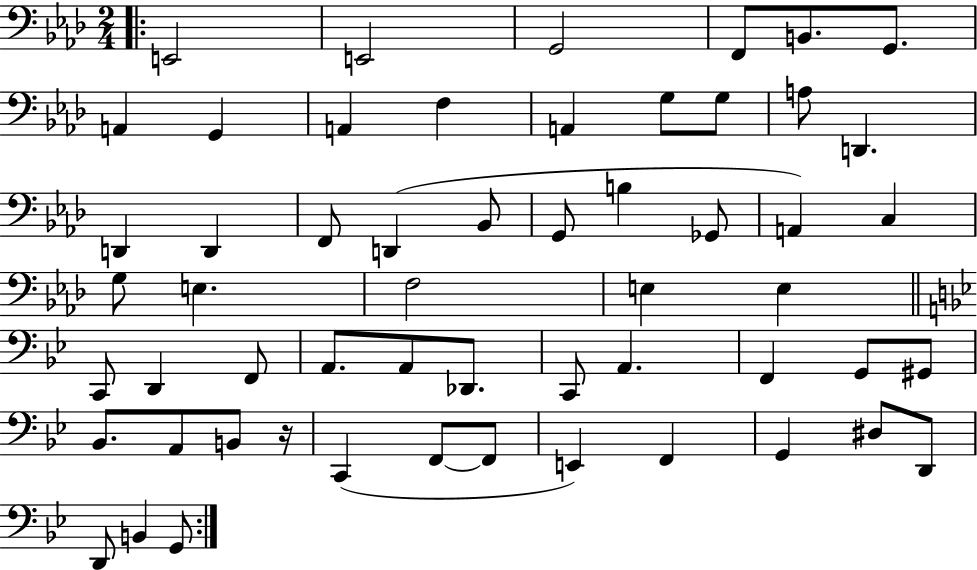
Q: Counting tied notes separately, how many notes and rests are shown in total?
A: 56